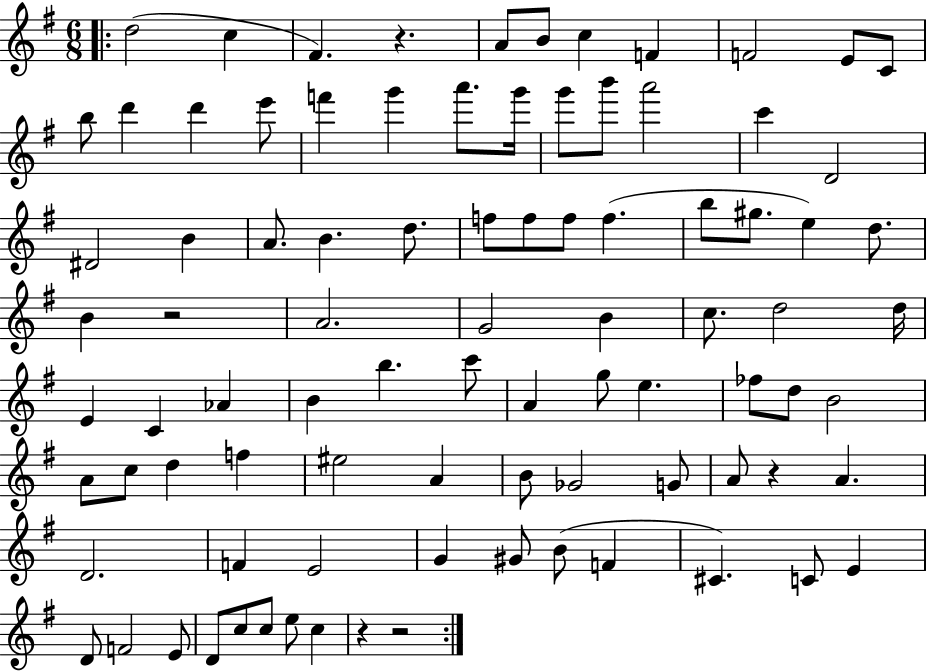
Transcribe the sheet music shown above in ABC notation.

X:1
T:
M:6/8
L:1/8
K:G
|: (d4 c2 | F3) z3 | A B c2 =F2 | =F4 E C |
b d'2 d'2 e' | =f'2 g'2 a'3/2 g'/2 | g' b' a'4 | c'2 D4 |
^D4 B2 | A3/2 B3 d3/2 | =f =f =f (=f3 | b ^g3/2 e2) d3/2 |
B2 z4 | A6 | G4 B2 | c3/2 d4 d/2 |
E2 C2 _A2 | B2 b3 c' | A2 g e3 | _f d B4 |
A c d2 =f2 | ^e4 A2 | B _G4 =G | A z2 A3 |
D6 | =F2 E4 | G2 ^G (B =F2 | ^C3) =C E2 |
D =F4 E | D c c e c2 | z2 z4 :|